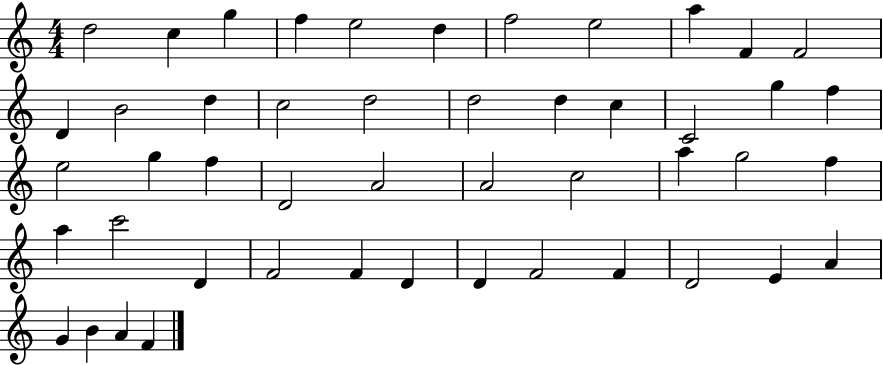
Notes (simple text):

D5/h C5/q G5/q F5/q E5/h D5/q F5/h E5/h A5/q F4/q F4/h D4/q B4/h D5/q C5/h D5/h D5/h D5/q C5/q C4/h G5/q F5/q E5/h G5/q F5/q D4/h A4/h A4/h C5/h A5/q G5/h F5/q A5/q C6/h D4/q F4/h F4/q D4/q D4/q F4/h F4/q D4/h E4/q A4/q G4/q B4/q A4/q F4/q